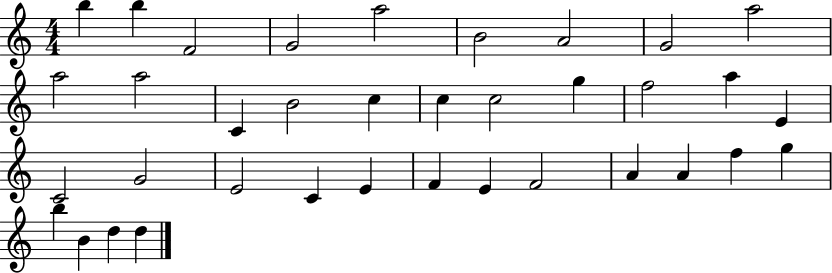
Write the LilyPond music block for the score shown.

{
  \clef treble
  \numericTimeSignature
  \time 4/4
  \key c \major
  b''4 b''4 f'2 | g'2 a''2 | b'2 a'2 | g'2 a''2 | \break a''2 a''2 | c'4 b'2 c''4 | c''4 c''2 g''4 | f''2 a''4 e'4 | \break c'2 g'2 | e'2 c'4 e'4 | f'4 e'4 f'2 | a'4 a'4 f''4 g''4 | \break b''4 b'4 d''4 d''4 | \bar "|."
}